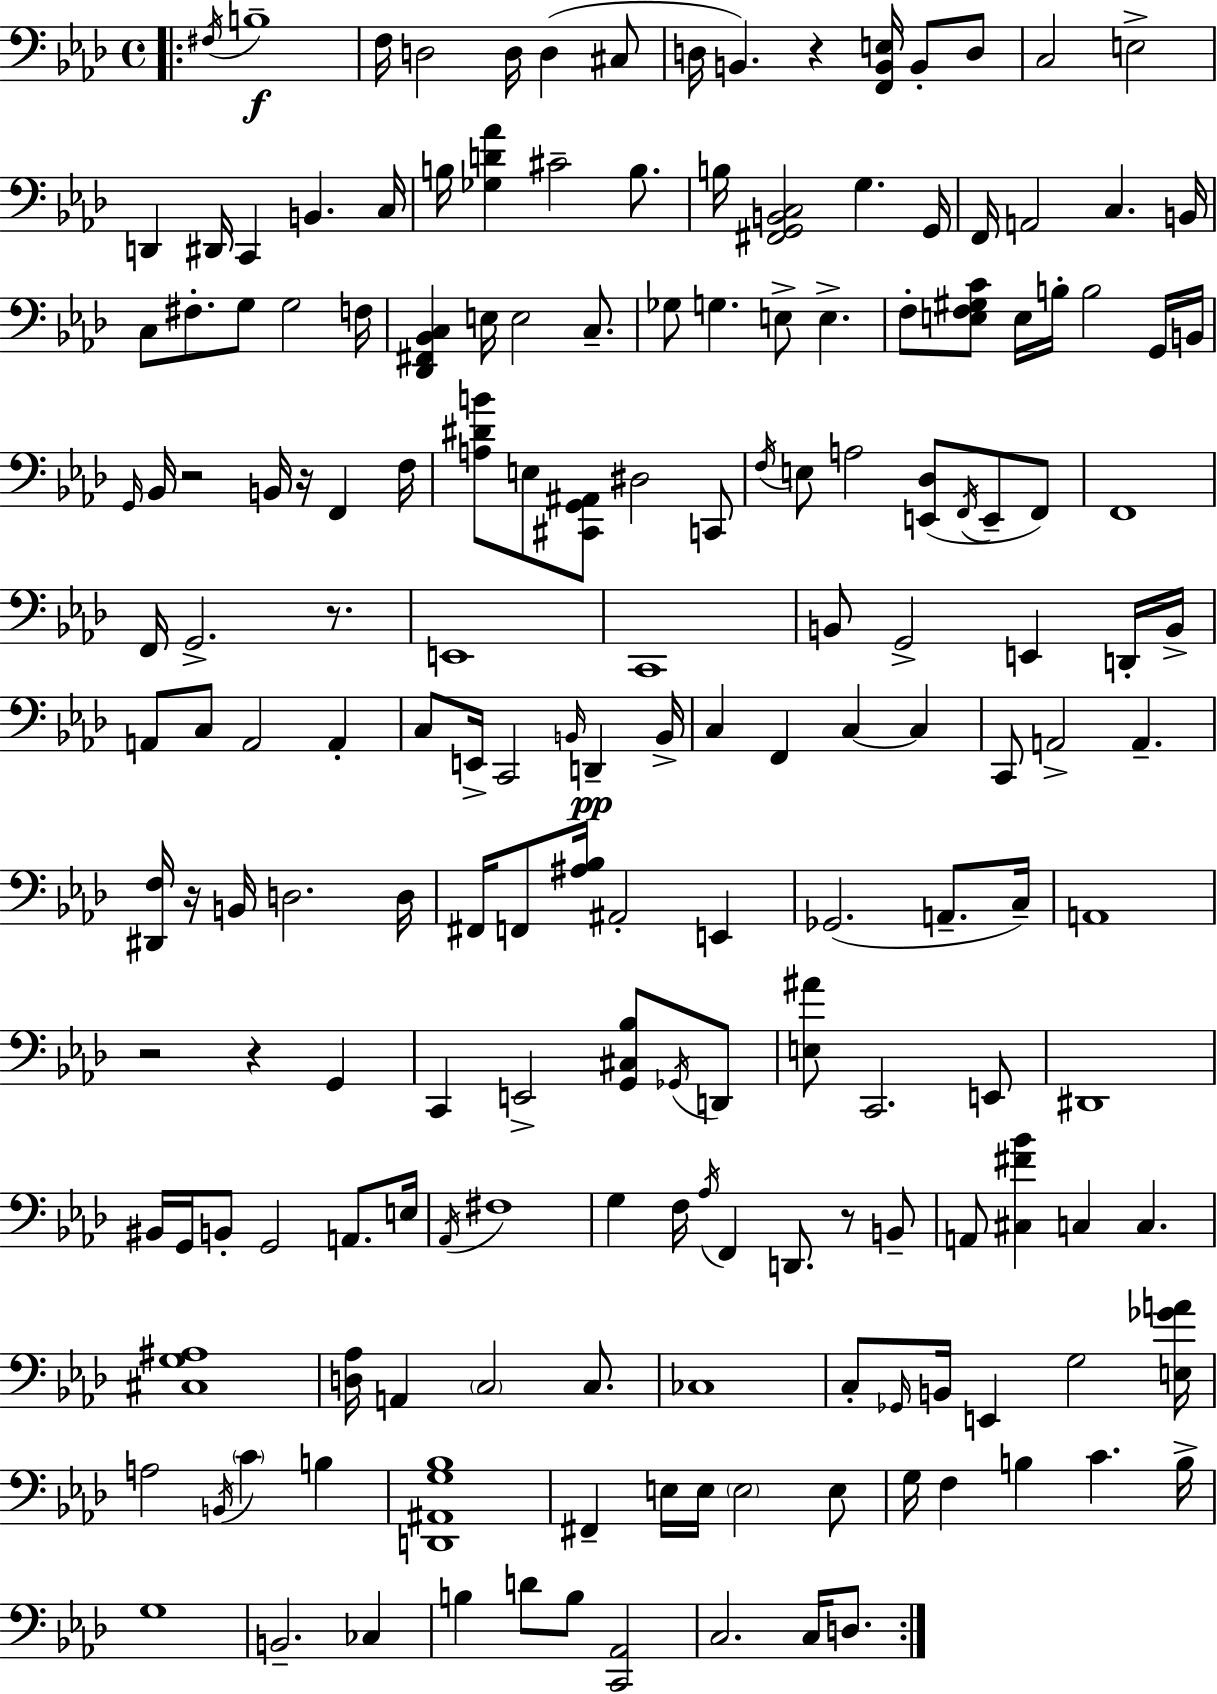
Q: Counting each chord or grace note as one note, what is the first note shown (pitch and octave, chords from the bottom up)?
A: F#3